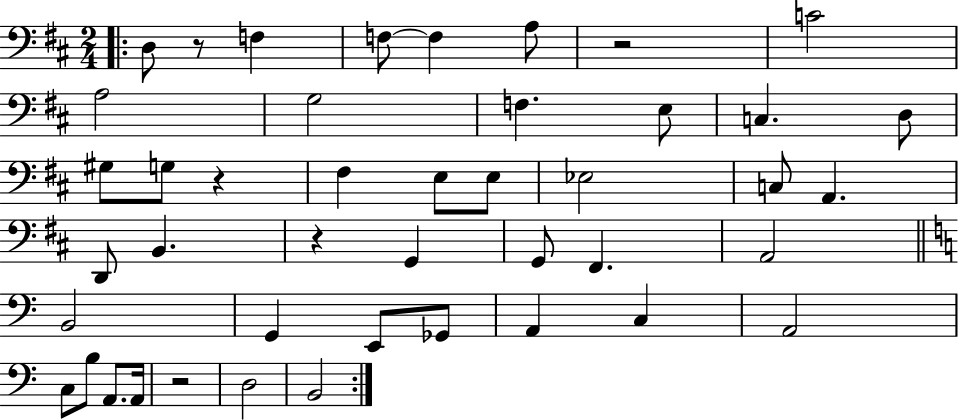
X:1
T:
M:2/4
L:1/8
K:D clef=bass
|: D, z =F,2 | =F,- =F,2 A, | z4 | =C4 |
A,4 | G,4 | =F,3 E, | =C,3 D, |
^G, =G, z2 | F,2 E, E, | _E,4 | =C, A,,3 |
D,, B,,3 | z2 G,,2 | G,, F,,3 | A,,4 ||
K:Am clef=bass
B,,4 | G,,2 E,, _G,, | A,,2 C,2 | A,,4 |
C, B, A,,3/2 A,,/2 | z4 | D,4 | B,,4 :|